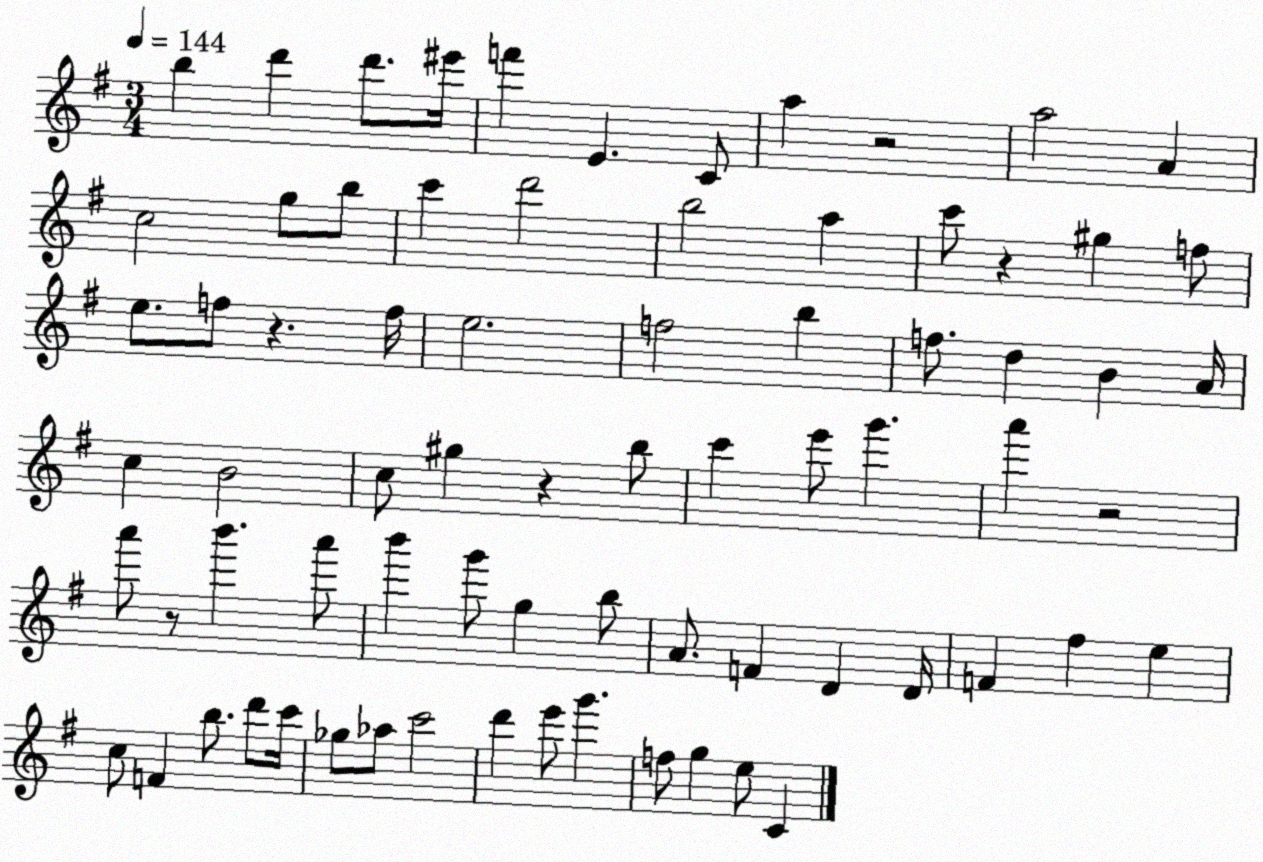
X:1
T:
M:3/4
L:1/8
Q:1/4=144
K:G
b2 d'2 d'3/2 ^e'/2 | =f'2 E3 C | a2 z4 | a4 A2 |
c4 g b | c'2 d'4 | b4 a2 | c' z2 ^g2 =f |
e3/2 =f z3 =f/2 | e6 | =f4 b2 | =f3/2 d2 B2 A/2 |
c2 B4 | c ^g2 z2 b | c'2 e' g'3 | a'2 z4 |
a' z b'3 a' | b'2 g' g2 b | A3/2 =F2 D2 D/2 | =F2 ^f2 e2 |
c =F2 b3/2 d' c'/2 | _g _a c'4 | d'2 e' g'3 | =f g2 e C2 |]